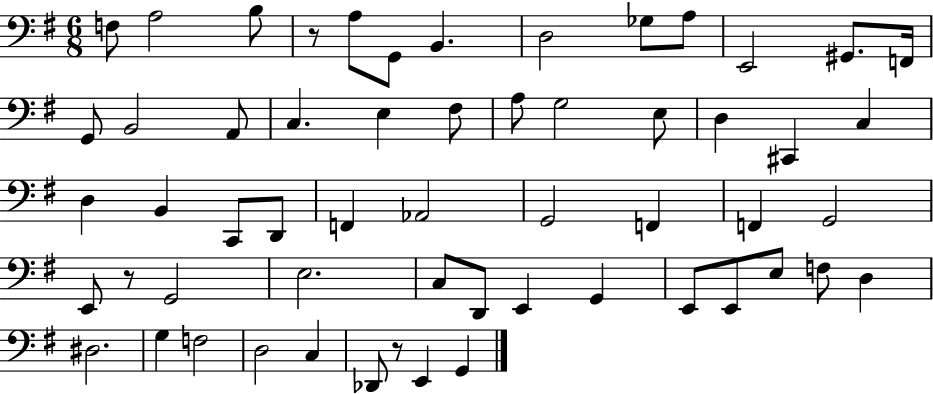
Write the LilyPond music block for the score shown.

{
  \clef bass
  \numericTimeSignature
  \time 6/8
  \key g \major
  f8 a2 b8 | r8 a8 g,8 b,4. | d2 ges8 a8 | e,2 gis,8. f,16 | \break g,8 b,2 a,8 | c4. e4 fis8 | a8 g2 e8 | d4 cis,4 c4 | \break d4 b,4 c,8 d,8 | f,4 aes,2 | g,2 f,4 | f,4 g,2 | \break e,8 r8 g,2 | e2. | c8 d,8 e,4 g,4 | e,8 e,8 e8 f8 d4 | \break dis2. | g4 f2 | d2 c4 | des,8 r8 e,4 g,4 | \break \bar "|."
}